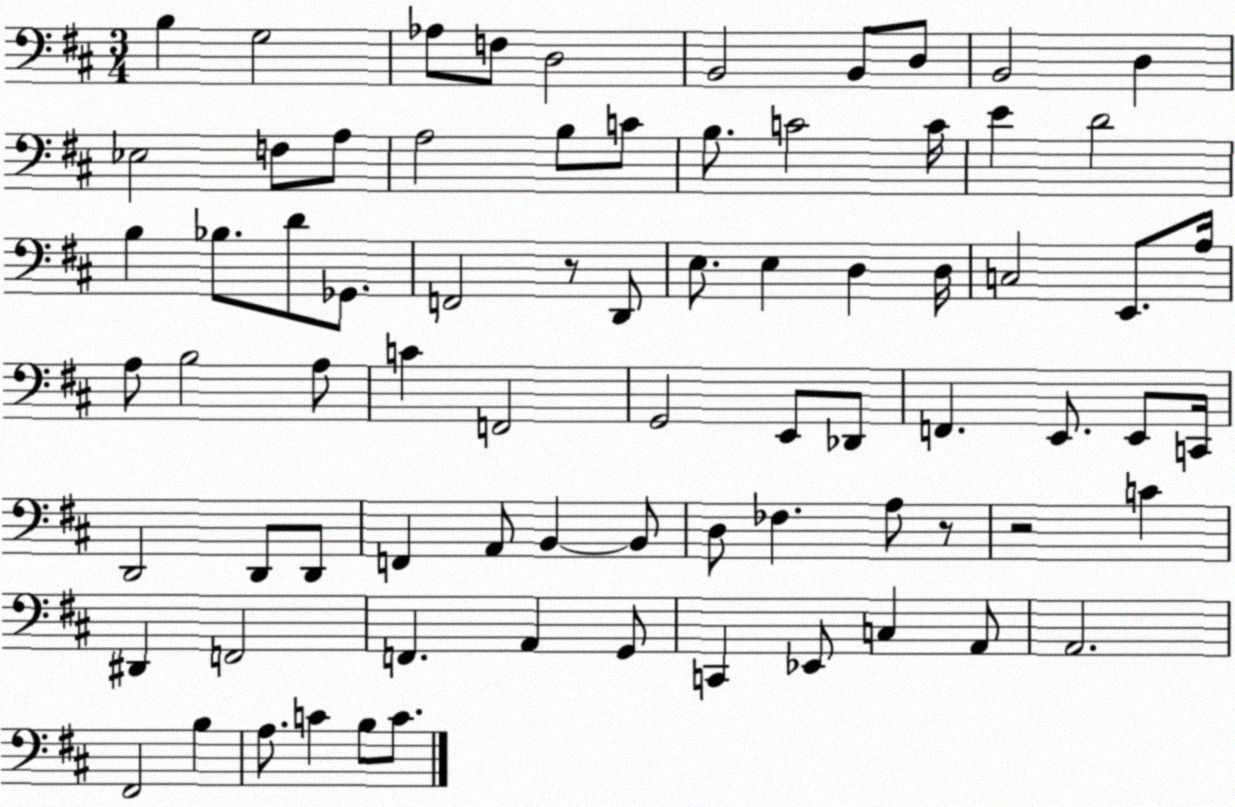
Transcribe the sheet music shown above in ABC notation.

X:1
T:
M:3/4
L:1/8
K:D clef=bass
B,2 G,4 | _A, =F, D,4 | B,,4 B,, D, | B,,4 D,2 |
_E,4 =F, A, | A,4 B, =C | B,3/2 =C4 =C/2 | E2 D4 |
B,2 _B,3/2 D _G,,3/2 | =F,,4 z D,, | E,3/2 E,2 D,2 D,/2 | =C,4 E,,3/2 A,/2 |
A, B,4 A, | =C2 =F,,4 | G,,4 E,, _D,, | =F,,3 E,,3/2 E,, =C,,/2 |
D,,4 D,, D,, | =F,,2 A,, B,,2- B,, | D, _F,3 A, z | z4 =C2 |
^D,,2 =F,,4 | =F,,3 A,,2 G,, | =C,,2 _E,, =C,2 A,, | A,,6 |
F,,4 B,2 | A,3/2 =C2 B, =C3/2 |]